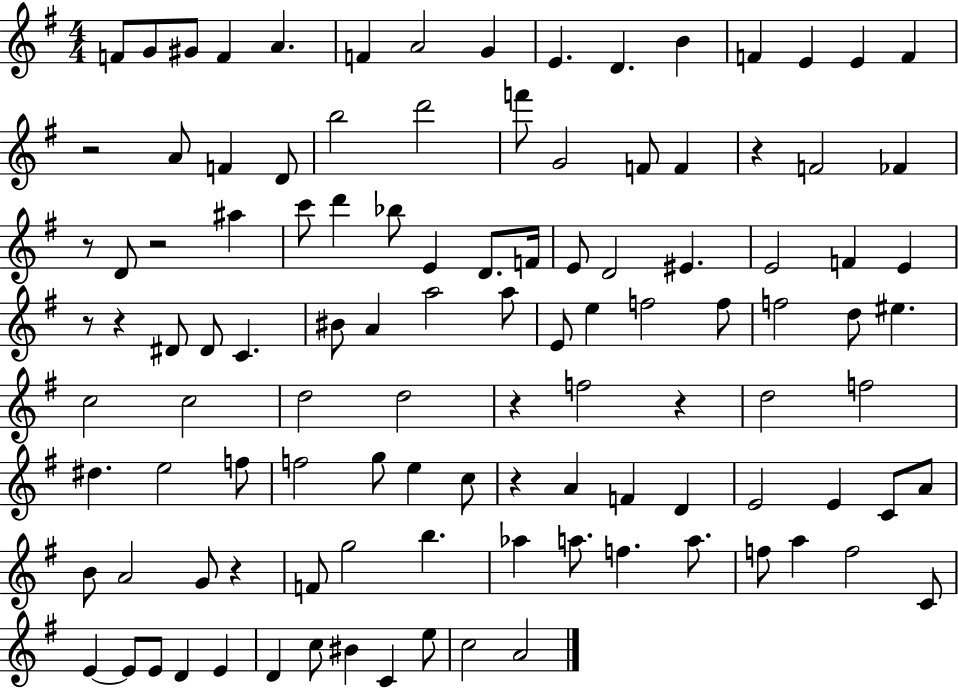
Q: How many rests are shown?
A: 10